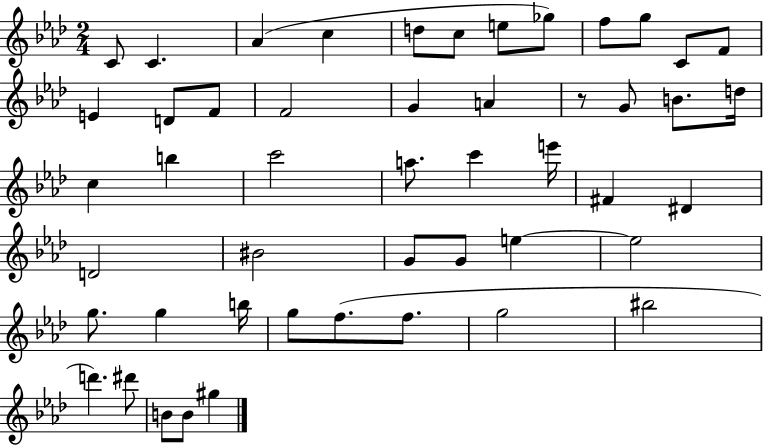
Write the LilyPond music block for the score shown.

{
  \clef treble
  \numericTimeSignature
  \time 2/4
  \key aes \major
  c'8 c'4. | aes'4( c''4 | d''8 c''8 e''8 ges''8) | f''8 g''8 c'8 f'8 | \break e'4 d'8 f'8 | f'2 | g'4 a'4 | r8 g'8 b'8. d''16 | \break c''4 b''4 | c'''2 | a''8. c'''4 e'''16 | fis'4 dis'4 | \break d'2 | bis'2 | g'8 g'8 e''4~ | e''2 | \break g''8. g''4 b''16 | g''8 f''8.( f''8. | g''2 | bis''2 | \break d'''4.) dis'''8 | b'8 b'8 gis''4 | \bar "|."
}